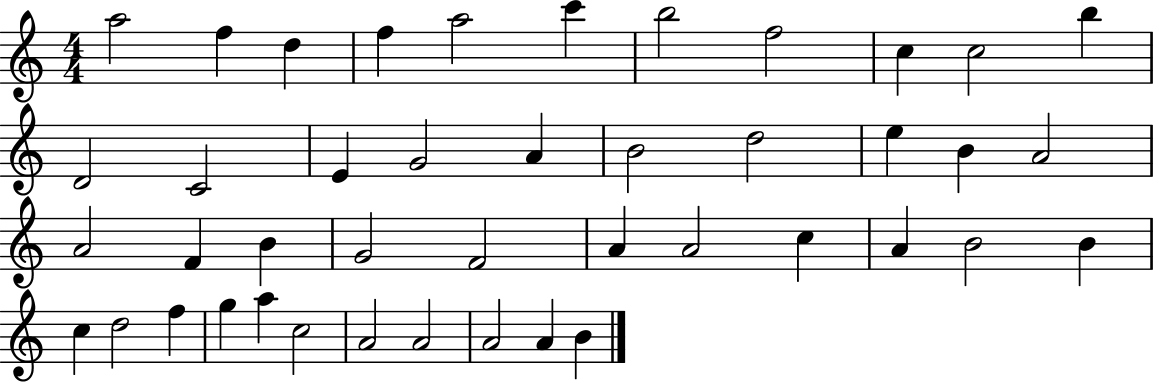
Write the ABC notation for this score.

X:1
T:
M:4/4
L:1/8
K:C
a4 f2 d2 | f2 a4 c'2 | b4 f4 | c2 c4 b2 |
D4 C4 | E2 G4 A2 | B4 d4 | e2 B2 A4 |
A4 F2 B2 | G4 F4 | A2 A4 c2 | A2 B4 B2 |
c2 d4 f2 | g2 a2 c4 | A4 A4 | A4 A2 B2 |]